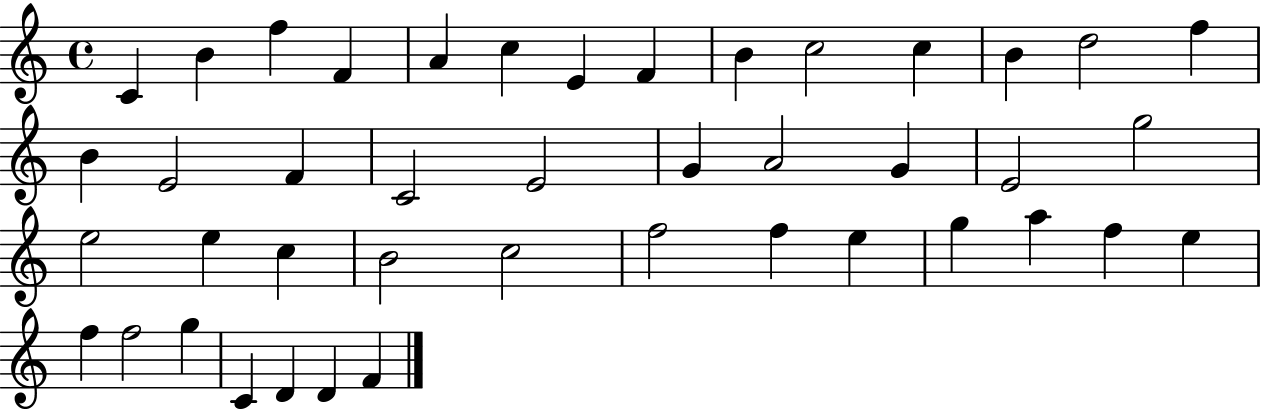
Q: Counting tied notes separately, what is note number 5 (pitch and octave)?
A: A4